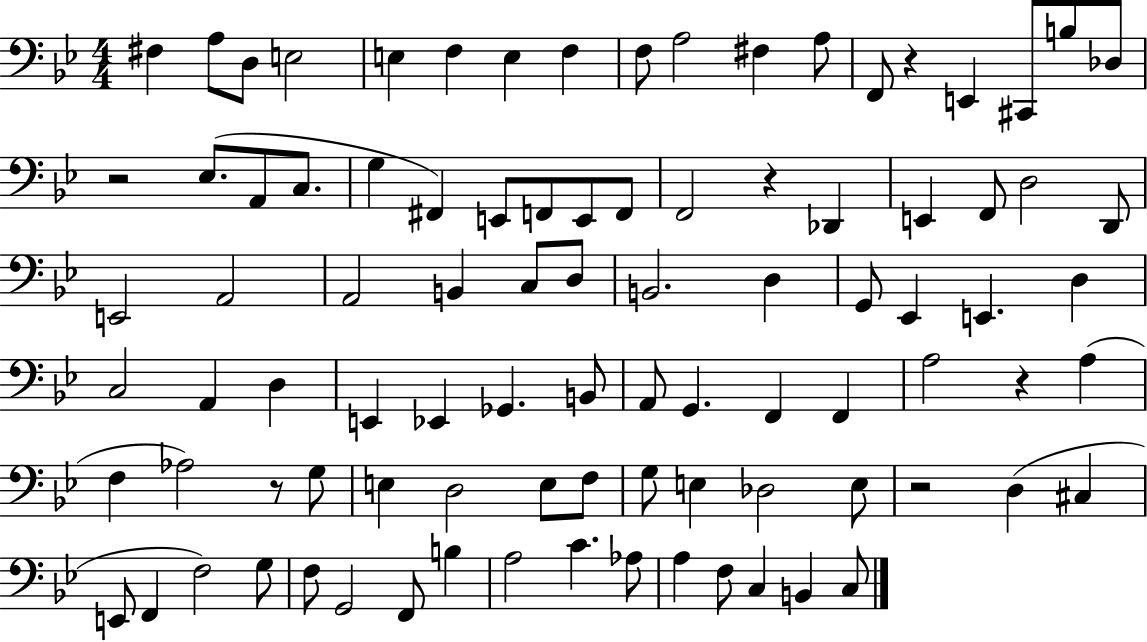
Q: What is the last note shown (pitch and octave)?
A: C3